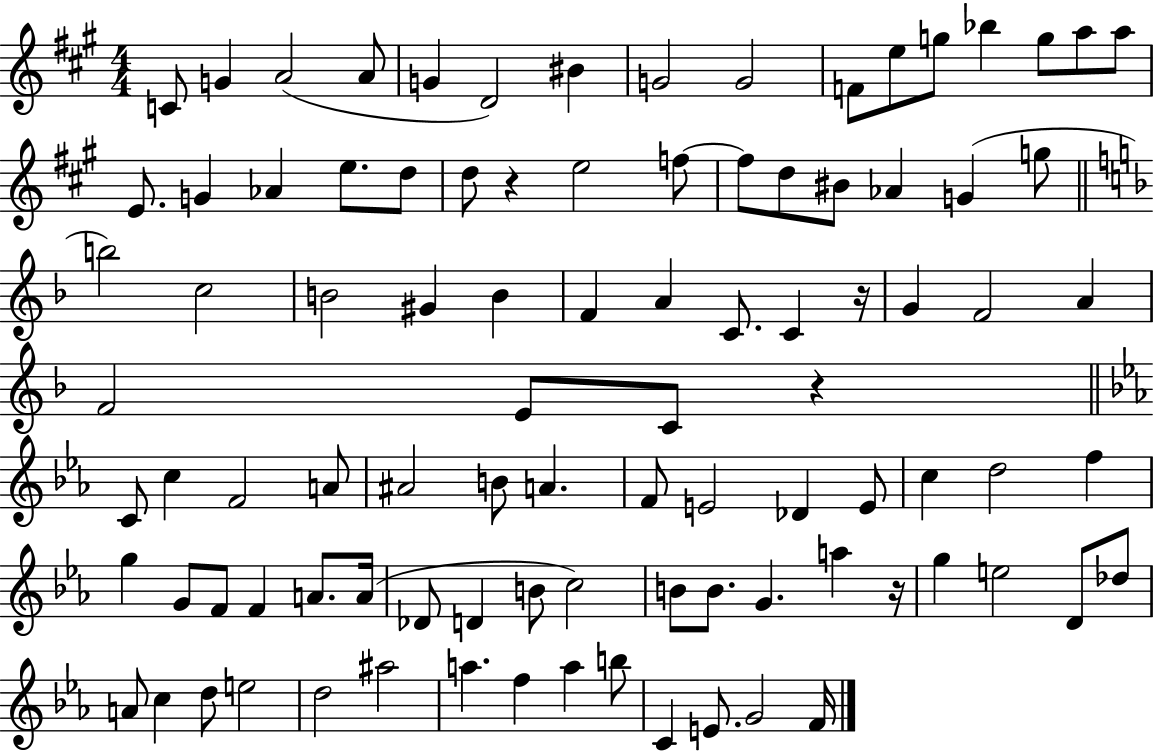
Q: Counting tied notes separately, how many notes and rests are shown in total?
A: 95